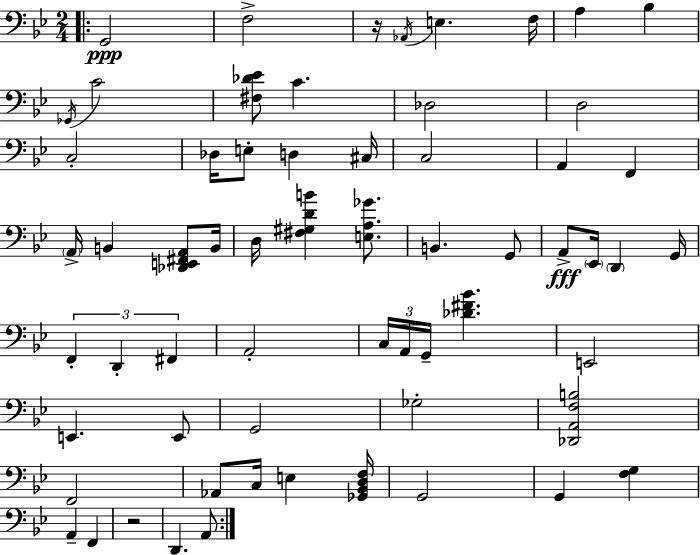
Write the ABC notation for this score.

X:1
T:
M:2/4
L:1/8
K:Gm clef=bass
|: !ppp!G,,4 | !accent!F,4 | z/2 {/_A,,/2} =E,3 F,/2 | A,2 B,2 |
{/_G,,/2} C4 | [^F,_DE] C3 | _D,4 | D,4 |
.C,4 | _D,/2 .=E, =D,2 ^C,/2 | C,4 | A,,2 F,,2 |
!accent!A,,/2 =B,,2 [_D,,=E,,^F,,A,,] =B,,/2 | D,/2 [^F,^G,D=B]2 [=E,A,_G]3/2 | =B,,3 G,, | !fff!!accent!A,, E,,/2 D,,2 G,,/2 |
(3.F,,2 .D,,2 ^F,,2 | .A,,4 | (3C,/2 A,,/2 !tenuto!G,,/2 [_D^FB]3 | =E,,4 |
=E,,3 =E,, | G,,4 | ._G,4 | [_D,,A,,F,=B,]4 |
F,,4 | _A,, C,/2 =E,2 [_G,,B,,D,F,]/2 | G,,4 | G,,2 [F,G,]2 |
!tenuto!A,,2 F,,2 | z4 | D,,3 A,, :|